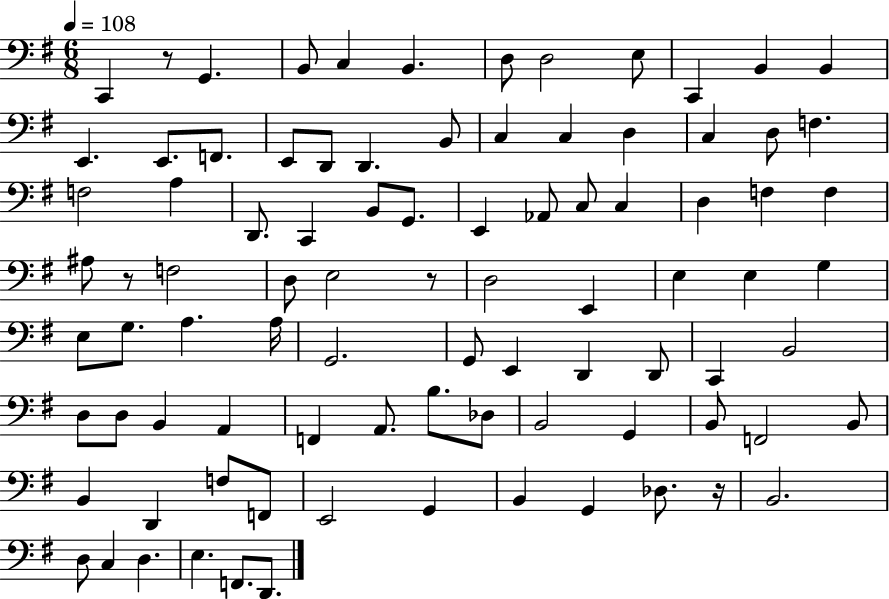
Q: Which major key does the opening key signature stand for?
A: G major